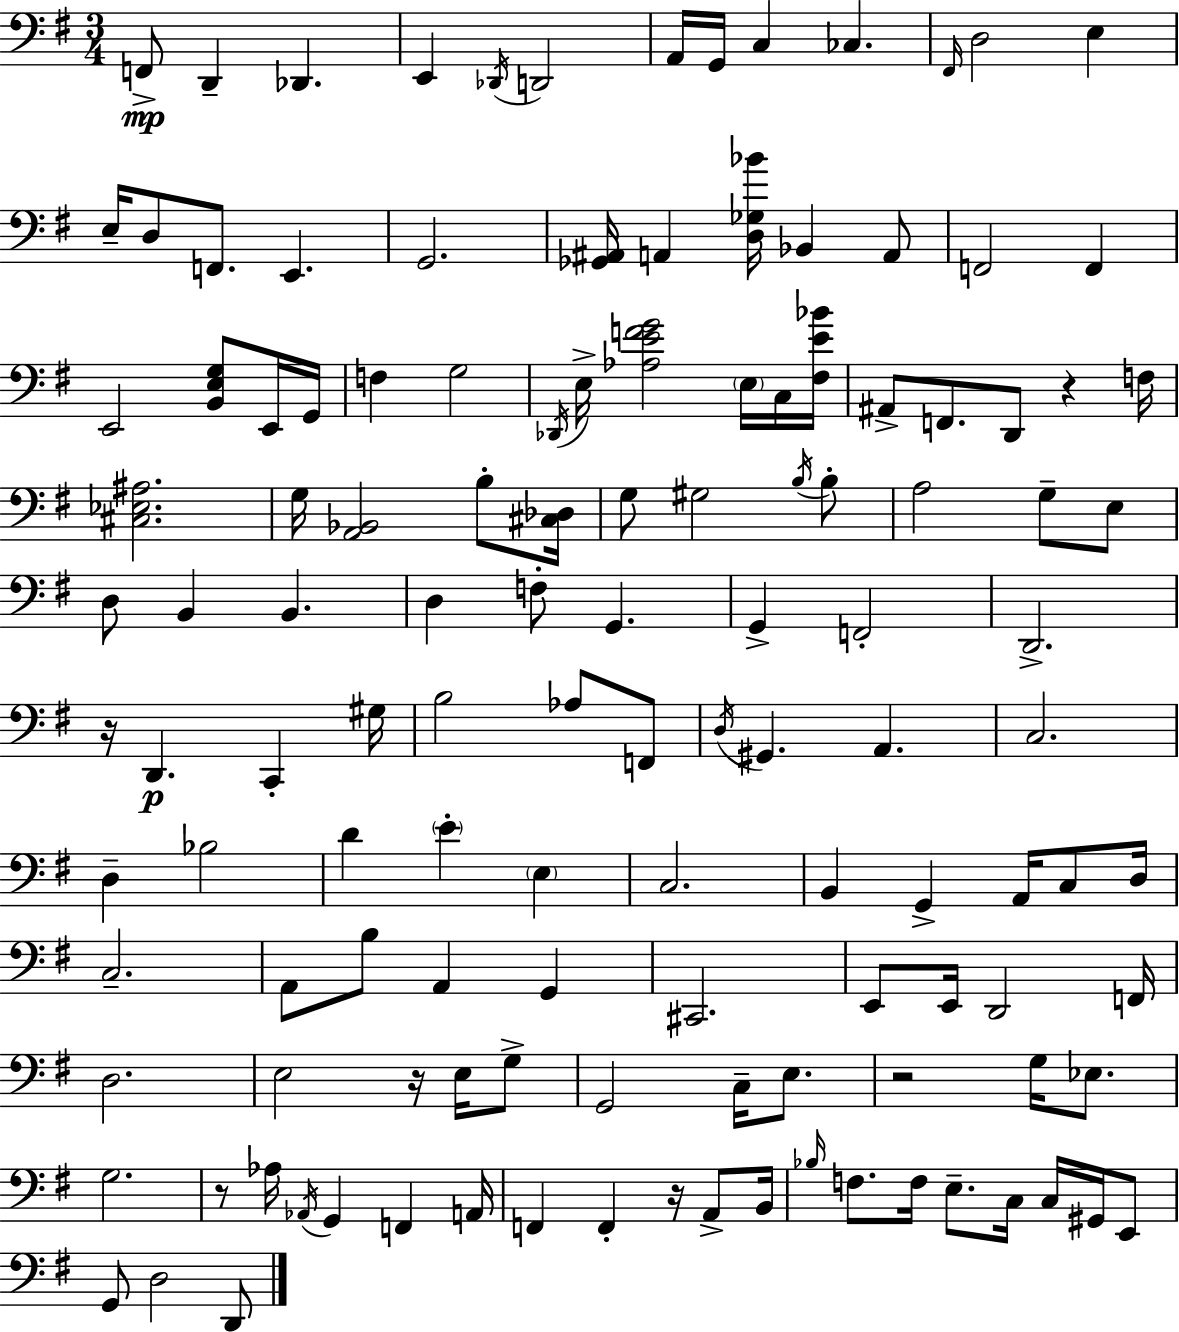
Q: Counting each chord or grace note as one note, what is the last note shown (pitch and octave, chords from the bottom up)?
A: D2